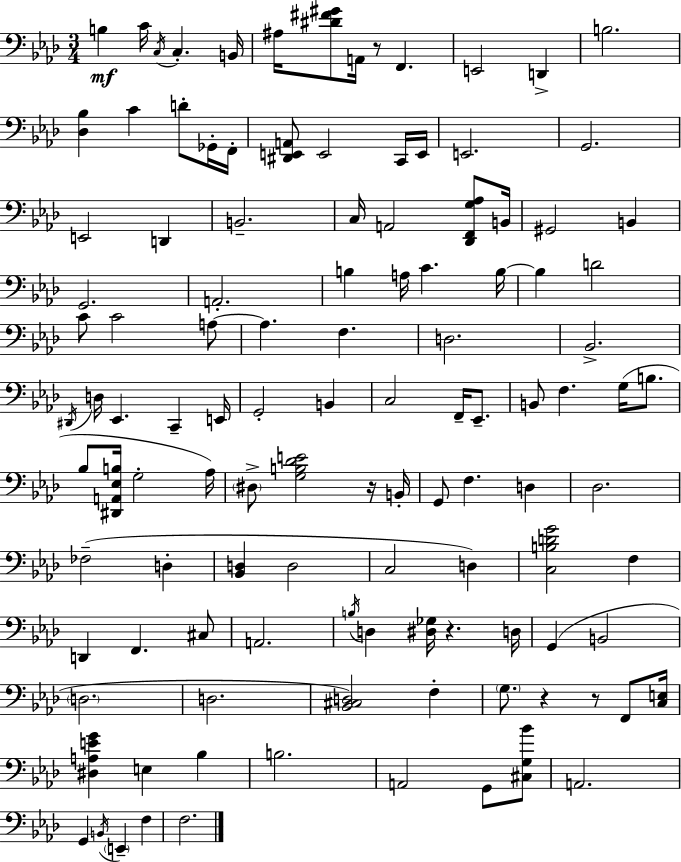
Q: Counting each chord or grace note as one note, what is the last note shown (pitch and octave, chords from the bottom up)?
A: F3